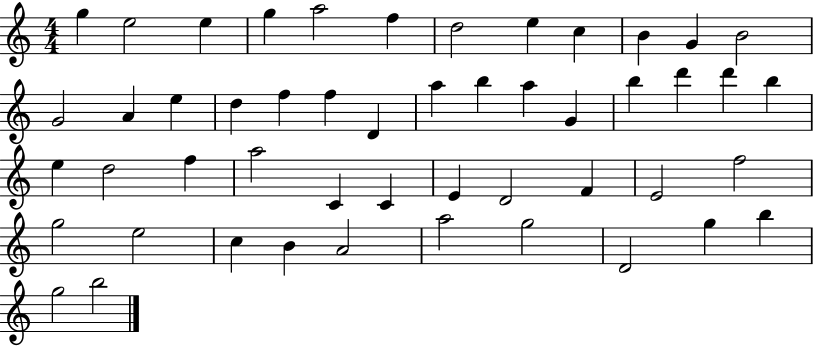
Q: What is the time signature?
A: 4/4